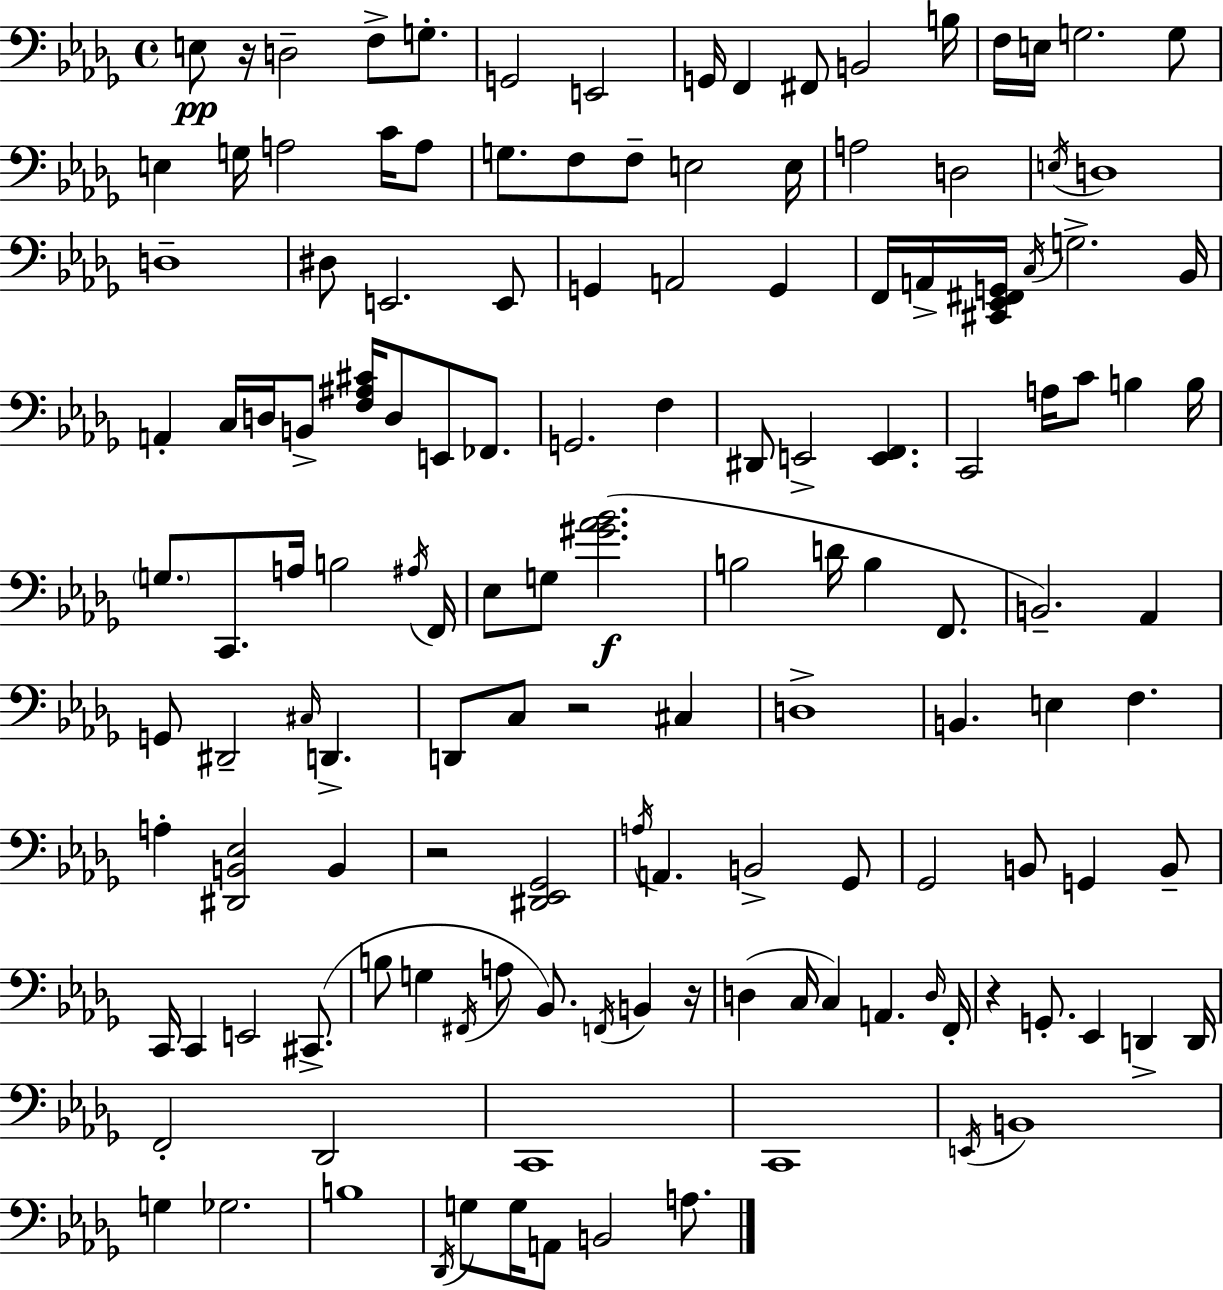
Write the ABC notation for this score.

X:1
T:
M:C
L:1/8
K:Bbm clef=bass
!pp!=E, z/2 !tenuto!=D,4 !accent!F, .=G,3/2 | =G,,4 =E,,4 | =G,,/2 F,,2 ^F,, =B,,4 =B,/2 | F,/2 =E,/2 =G,6 =G, |
=E,2 =G,/2 =A,4 C/2 =A, | =G,3/2 F, !tenuto!F, =E,4 =E,/2 | =A,4 =D,4 | {/=E,/2} =D,8 |
!tenuto!=D,8 | ^D, =E,,6 =E,, | =G,,2 =A,,4 =G,,2 | F,,/2 !accent!=A,,/2 [^C,,E,,^F,,=G,,]/2 {/=C,/2} !accent!=G,6 B,,/2 |
.=A,,2 C,/2 =D,/2 !accent!=B,, [F,^A,^C]/2 =D, =E,, _F,,3/2 | =G,,6 F,2 | ^D,, !accent!=E,,4 [=E,,F,,]3 | C,,4 =A,/2 C =B,2 =B,/2 |
=G,3/2 C,,3/2 =A,/2 =B,4 {/^A,/2} F,,/2 | E, =G, (!f![^GAB]6 | =B,4 =D/2 =B,2 F,,3/2 | !tenuto!=B,,6) A,,2 |
=G,, !tenuto!^D,,4 {^C,/2} !accent!=D,,3 | =D,, C, z4 ^C,2 | !accent!=D,8 | =B,,3 =E,2 F,3 |
.=A,2 [^D,,=B,,E,]4 =B,,2 | z4 [^D,,E,,G,,]4 | {/=A,/2} =A,,3 !accent!=B,,4 G,, | G,,4 =B,, =G,,2 !tenuto!=B,, |
C,,/2 C,,2 =E,,4 (!accent!^C,,3/2 | =B, =G,2 {/^F,,/2} =A, _B,,3/2) {/=F,,/2} =B,,2 z/2 | (=D,2 C,/2 C,2) =A,,3 {=D,/2} .F,,/2 | z2 .=G,,3/2 E,,2 !accent!=D,,2 =D,,/2 |
.F,,4 D,,4 | C,,8 | C,,8 | {/=E,,/2} =B,,8 |
=G,2 _G,6 | =B,8 | {/D,,/2} =G, =G,/2 =A,, =B,,4 =A,3/2 |]